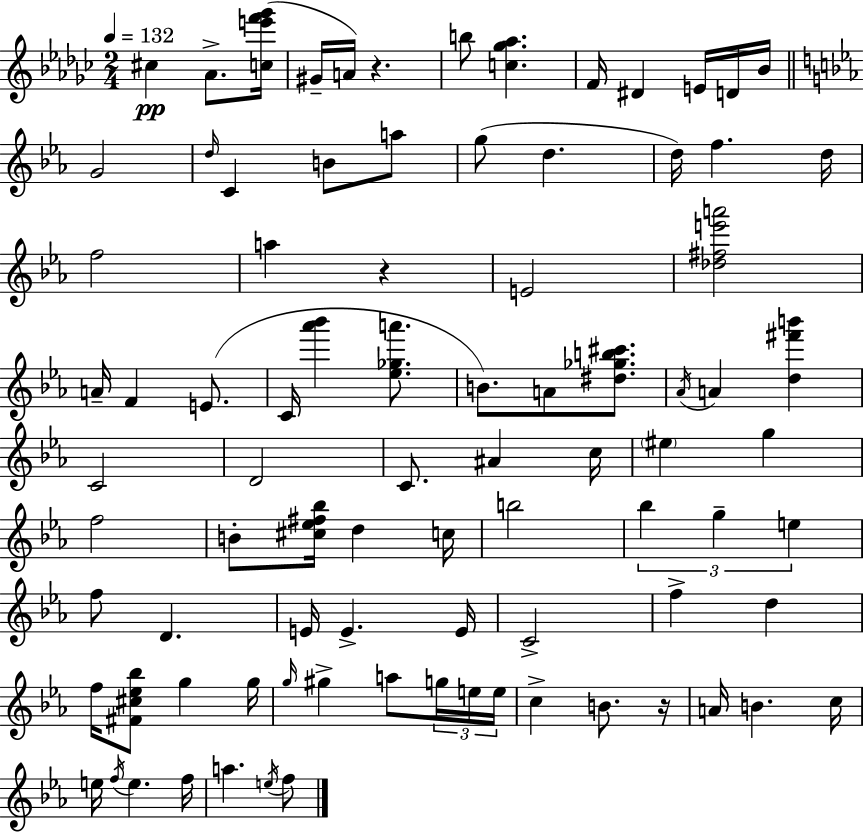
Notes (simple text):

C#5/q Ab4/e. [C5,E6,F6,Gb6]/s G#4/s A4/s R/q. B5/e [C5,Gb5,Ab5]/q. F4/s D#4/q E4/s D4/s Bb4/s G4/h {D5/s} C4/q B4/e A5/e G5/e D5/q. D5/s F5/q. D5/s F5/h A5/q R/q E4/h [Db5,F#5,E6,A6]/h A4/s F4/q E4/e. C4/s [Ab6,Bb6]/q [Eb5,Gb5,A6]/e. B4/e. A4/e [D#5,Gb5,B5,C#6]/e. {Ab4/s} A4/q [D5,F#6,B6]/q C4/h D4/h C4/e. A#4/q C5/s E#5/q G5/q F5/h B4/e [C#5,Eb5,F#5,Bb5]/s D5/q C5/s B5/h 3(Bb5/q G5/q E5/q) F5/e D4/q. E4/s E4/q. E4/s C4/h F5/q D5/q F5/s [F#4,C#5,Eb5,Bb5]/e G5/q G5/s {G5/s} G#5/q A5/e 3(G5/s E5/s E5/s) C5/q B4/e. R/s A4/s B4/q. C5/s E5/s {F5/s} E5/q. F5/s A5/q. {E5/s} F5/e